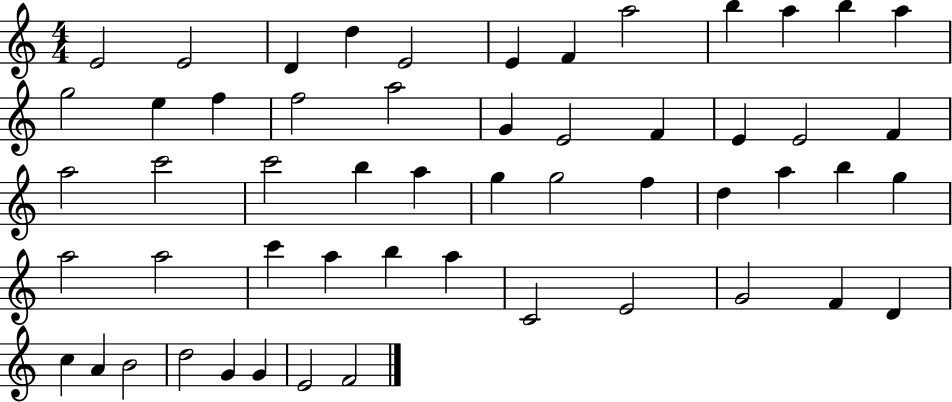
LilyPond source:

{
  \clef treble
  \numericTimeSignature
  \time 4/4
  \key c \major
  e'2 e'2 | d'4 d''4 e'2 | e'4 f'4 a''2 | b''4 a''4 b''4 a''4 | \break g''2 e''4 f''4 | f''2 a''2 | g'4 e'2 f'4 | e'4 e'2 f'4 | \break a''2 c'''2 | c'''2 b''4 a''4 | g''4 g''2 f''4 | d''4 a''4 b''4 g''4 | \break a''2 a''2 | c'''4 a''4 b''4 a''4 | c'2 e'2 | g'2 f'4 d'4 | \break c''4 a'4 b'2 | d''2 g'4 g'4 | e'2 f'2 | \bar "|."
}